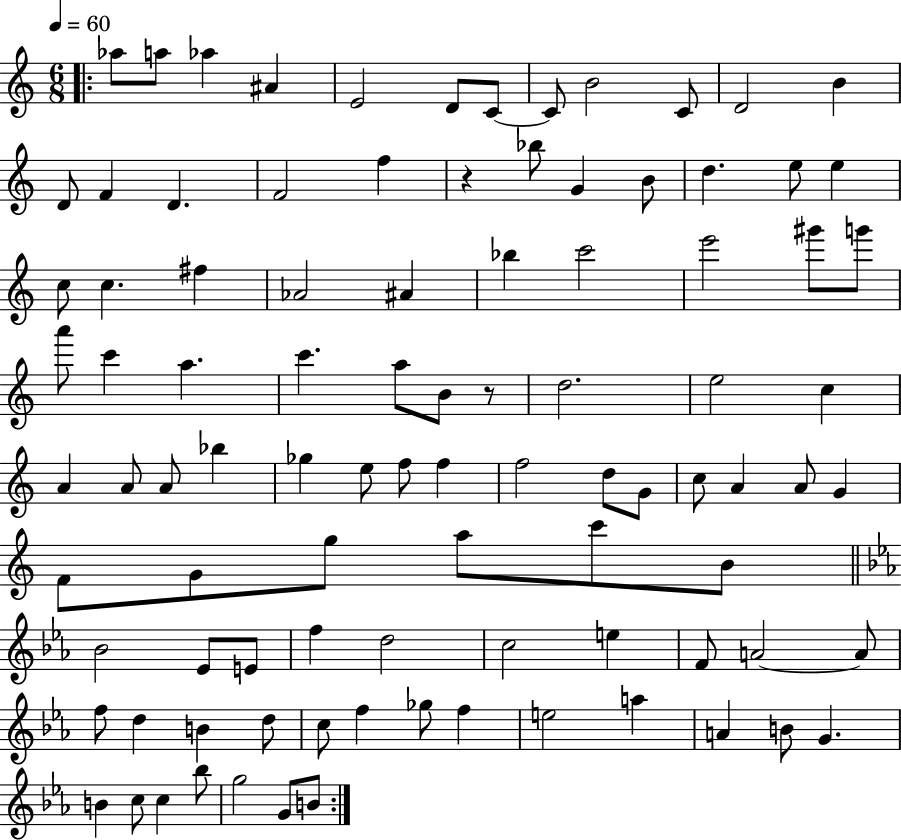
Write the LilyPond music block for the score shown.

{
  \clef treble
  \numericTimeSignature
  \time 6/8
  \key c \major
  \tempo 4 = 60
  \repeat volta 2 { \bar ".|:" aes''8 a''8 aes''4 ais'4 | e'2 d'8 c'8~ | c'8 b'2 c'8 | d'2 b'4 | \break d'8 f'4 d'4. | f'2 f''4 | r4 bes''8 g'4 b'8 | d''4. e''8 e''4 | \break c''8 c''4. fis''4 | aes'2 ais'4 | bes''4 c'''2 | e'''2 gis'''8 g'''8 | \break a'''8 c'''4 a''4. | c'''4. a''8 b'8 r8 | d''2. | e''2 c''4 | \break a'4 a'8 a'8 bes''4 | ges''4 e''8 f''8 f''4 | f''2 d''8 g'8 | c''8 a'4 a'8 g'4 | \break f'8 g'8 g''8 a''8 c'''8 b'8 | \bar "||" \break \key ees \major bes'2 ees'8 e'8 | f''4 d''2 | c''2 e''4 | f'8 a'2~ a'8 | \break f''8 d''4 b'4 d''8 | c''8 f''4 ges''8 f''4 | e''2 a''4 | a'4 b'8 g'4. | \break b'4 c''8 c''4 bes''8 | g''2 g'8 b'8 | }
}